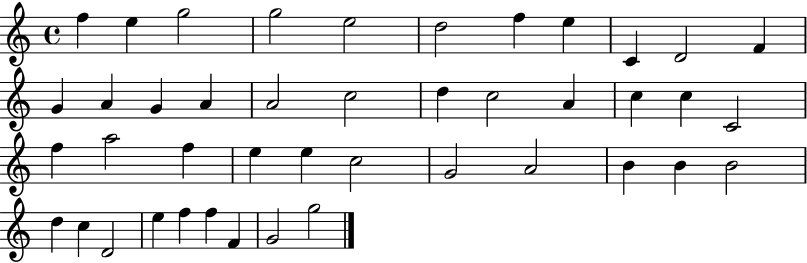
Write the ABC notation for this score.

X:1
T:
M:C
L:1/8
K:C
f2 e2 g4 | g4 e4 | d4 f2 e2 | C2 D4 F2 |
G2 A2 G2 A2 | A4 c4 | d2 c4 A2 | c2 c2 C4 |
f2 a4 f2 | e2 e2 c4 | G4 A4 | B2 B2 B4 |
d2 c2 D4 | e2 f2 f2 F2 | G4 g4 |]